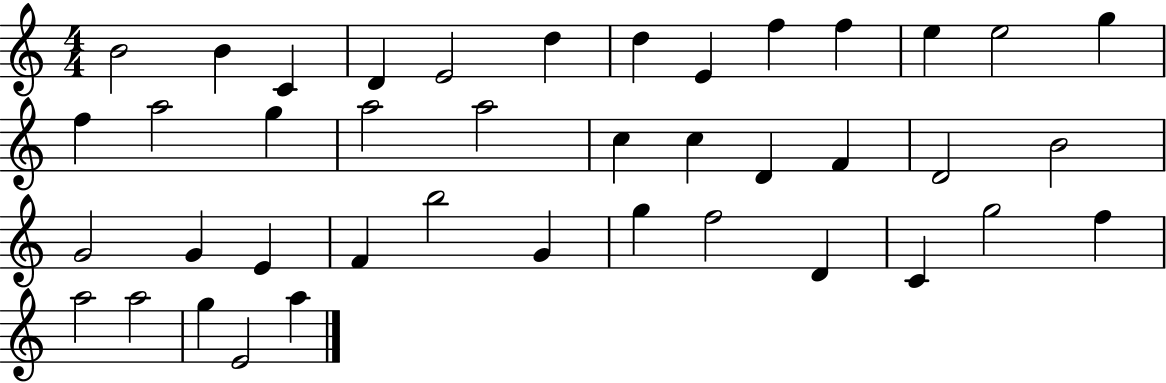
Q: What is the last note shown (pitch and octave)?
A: A5